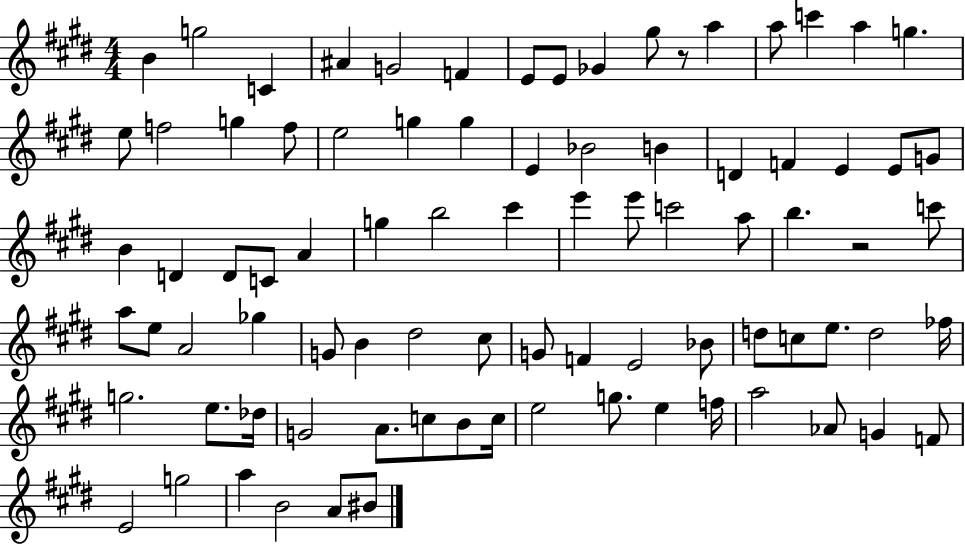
B4/q G5/h C4/q A#4/q G4/h F4/q E4/e E4/e Gb4/q G#5/e R/e A5/q A5/e C6/q A5/q G5/q. E5/e F5/h G5/q F5/e E5/h G5/q G5/q E4/q Bb4/h B4/q D4/q F4/q E4/q E4/e G4/e B4/q D4/q D4/e C4/e A4/q G5/q B5/h C#6/q E6/q E6/e C6/h A5/e B5/q. R/h C6/e A5/e E5/e A4/h Gb5/q G4/e B4/q D#5/h C#5/e G4/e F4/q E4/h Bb4/e D5/e C5/e E5/e. D5/h Fb5/s G5/h. E5/e. Db5/s G4/h A4/e. C5/e B4/e C5/s E5/h G5/e. E5/q F5/s A5/h Ab4/e G4/q F4/e E4/h G5/h A5/q B4/h A4/e B#4/e